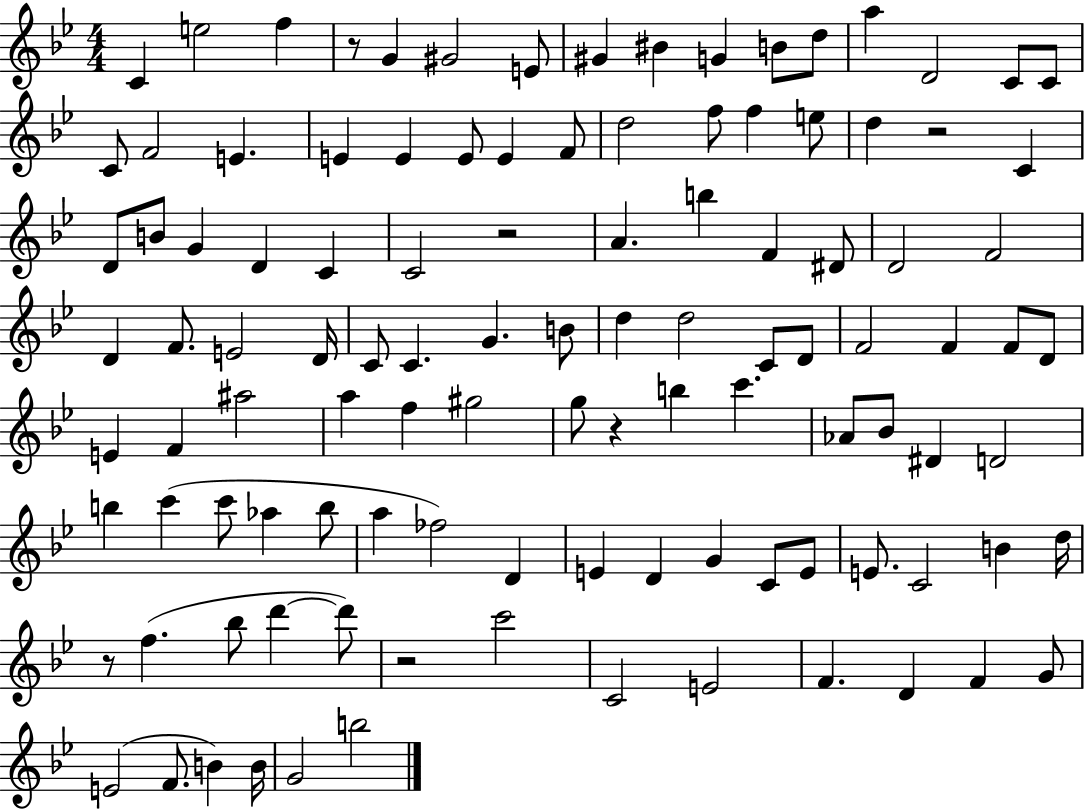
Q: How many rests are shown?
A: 6